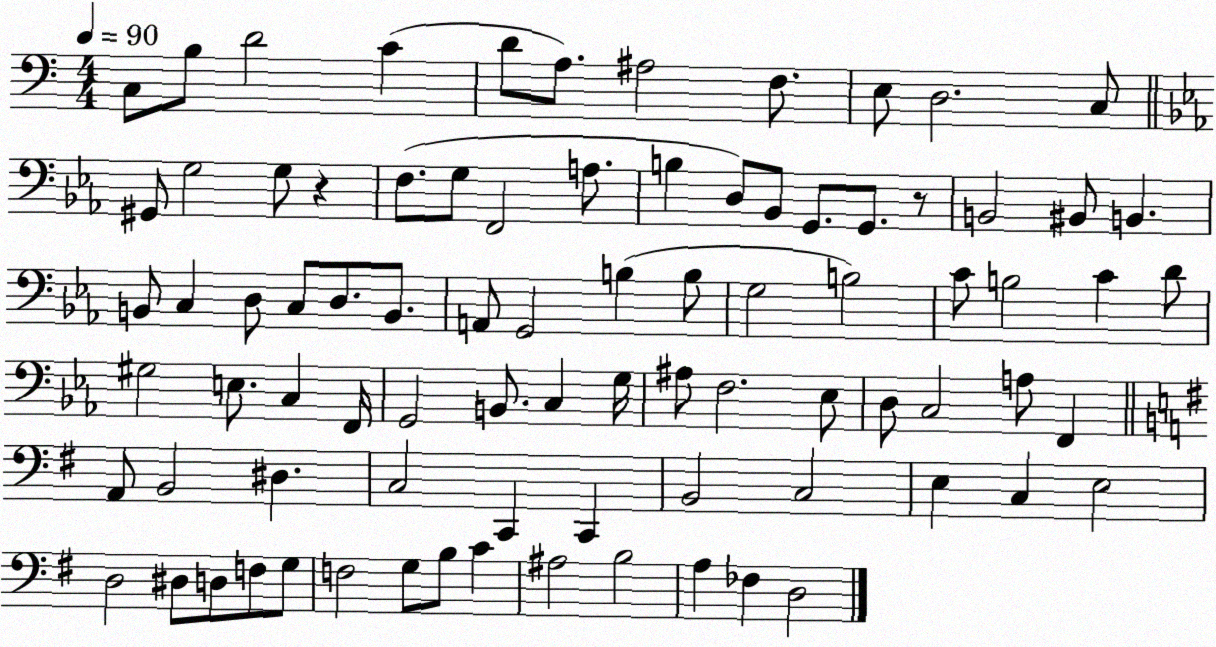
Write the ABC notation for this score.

X:1
T:
M:4/4
L:1/8
Q:1/4=90
K:C clef=bass
C, B, D4 (C2 | D A,3/2) ^A,4 F,3/2 | E, D,6 C, ||
K:Eb clef=bass
^G,, =G,4 =G, z2 | (F,3/2 G, F,,4 =A,3/2 | =B,2 D,) _B,, G,,3/2 G,,3/2 z | =B,,4 ^B,, =B,,3 |
=B,, C,2 D, C, D,3/2 =B,,3/2 | =A,, G,,4 (=B,2 =B, | G,4 =B,4) | C =B,4 C2 D |
^G,4 =E,3/2 C,2 F,,/2 | G,,4 =B,,3/2 C,2 G,/2 | ^A, F,6 E, | D, C,4 =A, F,,2 ||
K:G clef=bass
A,, B,,4 ^D,3 | C,4 C,,2 C,,2 | B,,4 C,4 | E,2 C,2 E,4 |
D,4 ^D, =D, =F, G, | =F,4 G, B, C2 | ^A,4 B,4 | A,2 _F,2 D,4 |]